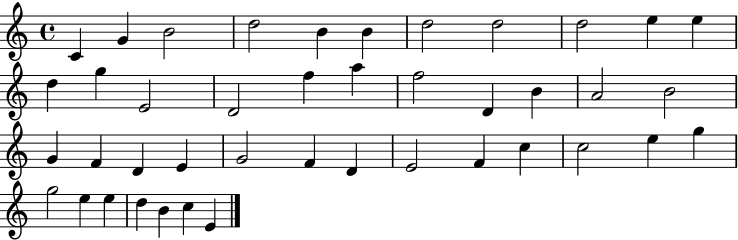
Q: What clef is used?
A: treble